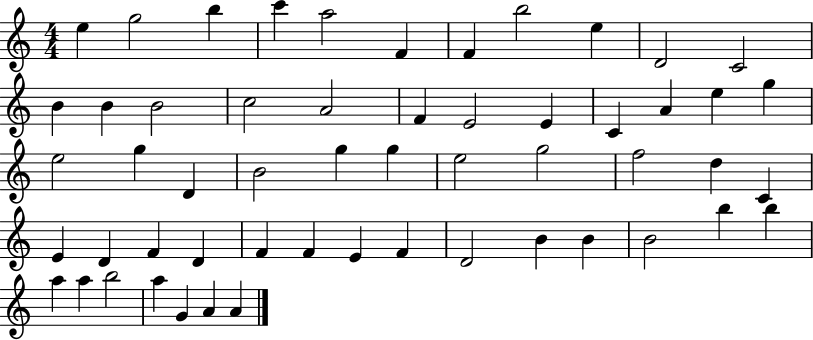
E5/q G5/h B5/q C6/q A5/h F4/q F4/q B5/h E5/q D4/h C4/h B4/q B4/q B4/h C5/h A4/h F4/q E4/h E4/q C4/q A4/q E5/q G5/q E5/h G5/q D4/q B4/h G5/q G5/q E5/h G5/h F5/h D5/q C4/q E4/q D4/q F4/q D4/q F4/q F4/q E4/q F4/q D4/h B4/q B4/q B4/h B5/q B5/q A5/q A5/q B5/h A5/q G4/q A4/q A4/q